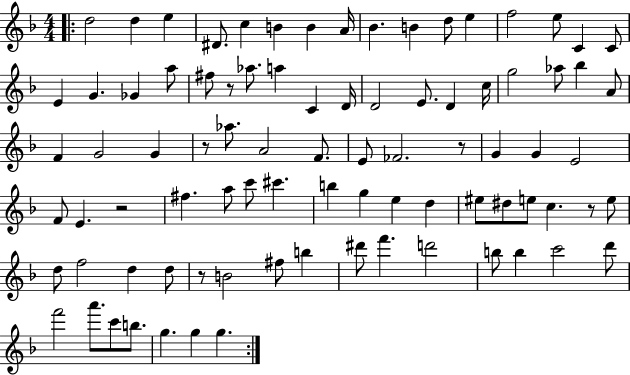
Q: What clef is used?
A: treble